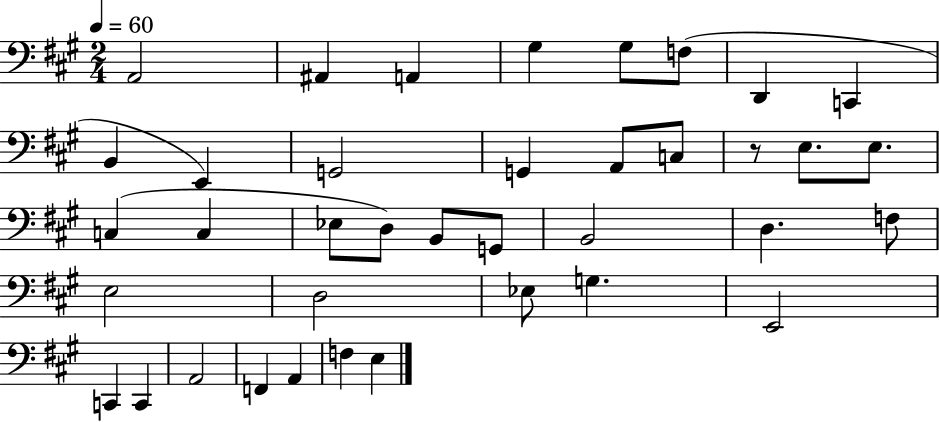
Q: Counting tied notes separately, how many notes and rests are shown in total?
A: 38